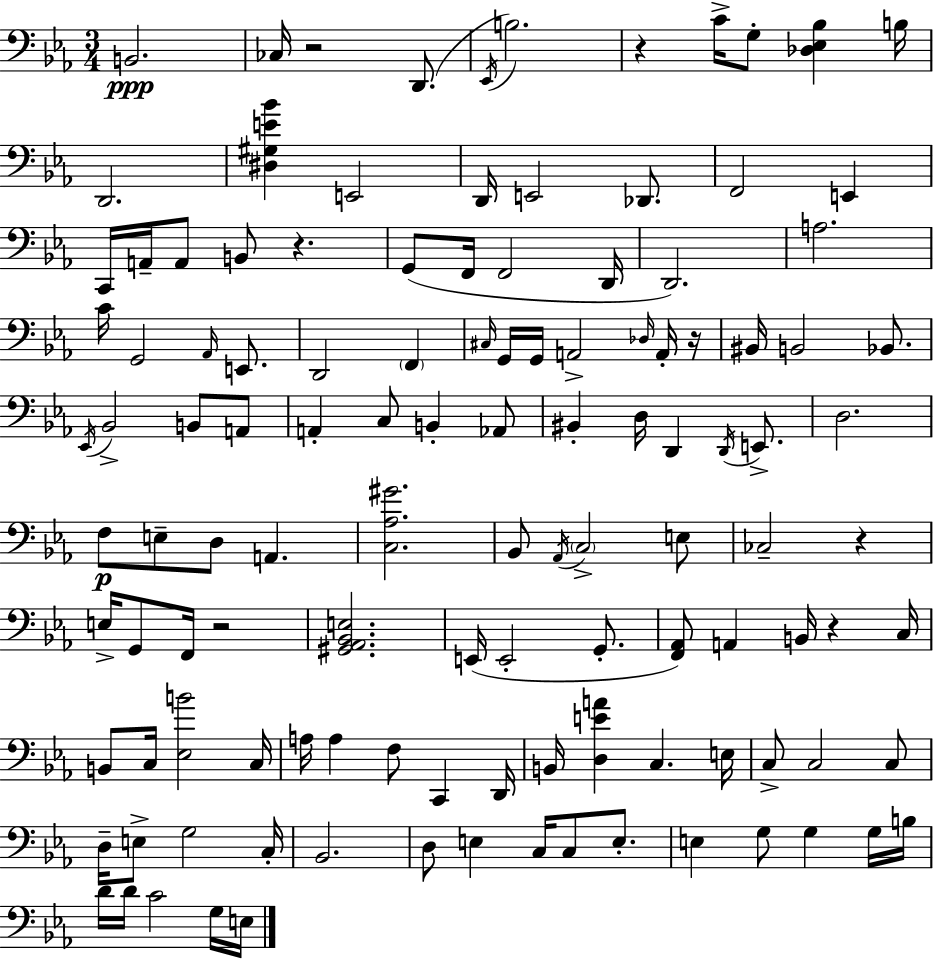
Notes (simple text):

B2/h. Cb3/s R/h D2/e. {Eb2/s} B3/h. R/q C4/s G3/e [Db3,Eb3,Bb3]/q B3/s D2/h. [D#3,G#3,E4,Bb4]/q E2/h D2/s E2/h Db2/e. F2/h E2/q C2/s A2/s A2/e B2/e R/q. G2/e F2/s F2/h D2/s D2/h. A3/h. C4/s G2/h {Ab2/s} E2/e. D2/h F2/q {C#3/s} G2/s G2/s A2/h {Db3/s} A2/s R/s B#2/s B2/h Bb2/e. {Eb2/s} Bb2/h B2/e A2/e A2/q C3/e B2/q Ab2/e B#2/q D3/s D2/q {D2/s} E2/e. D3/h. F3/e E3/e D3/e A2/q. [C3,Ab3,G#4]/h. Bb2/e {Ab2/s} C3/h E3/e Cb3/h R/q E3/s G2/e F2/s R/h [G#2,Ab2,Bb2,E3]/h. E2/s E2/h G2/e. [F2,Ab2]/e A2/q B2/s R/q C3/s B2/e C3/s [Eb3,B4]/h C3/s A3/s A3/q F3/e C2/q D2/s B2/s [D3,E4,A4]/q C3/q. E3/s C3/e C3/h C3/e D3/s E3/e G3/h C3/s Bb2/h. D3/e E3/q C3/s C3/e E3/e. E3/q G3/e G3/q G3/s B3/s D4/s D4/s C4/h G3/s E3/s